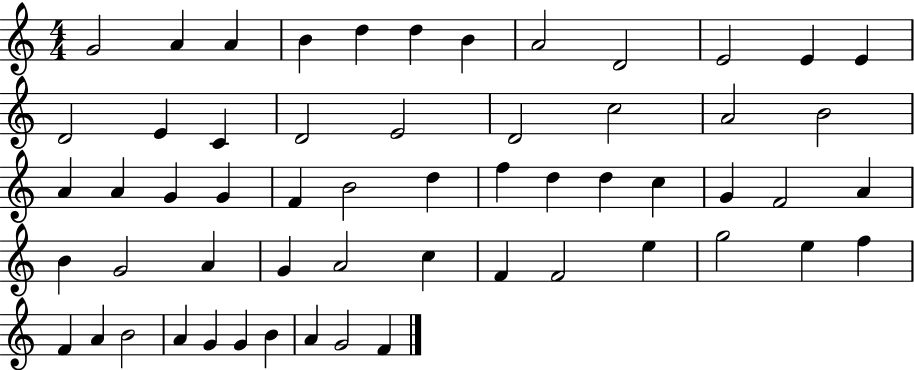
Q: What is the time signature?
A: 4/4